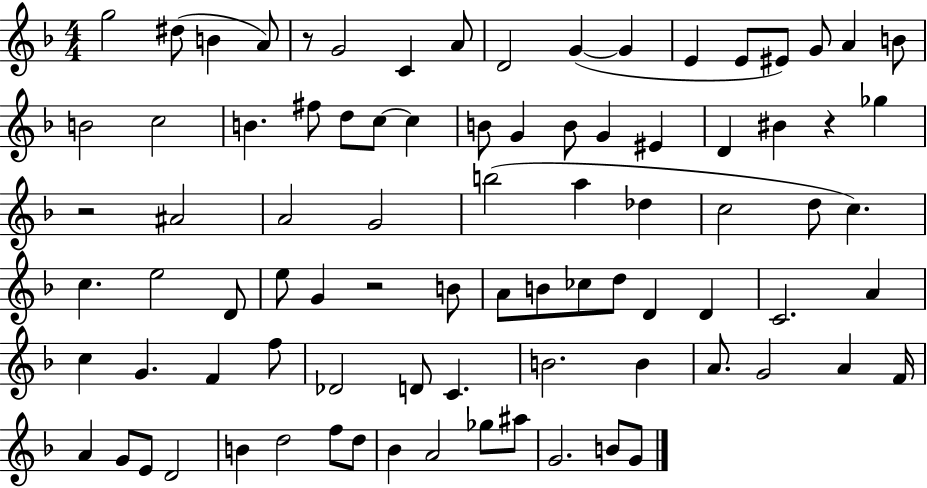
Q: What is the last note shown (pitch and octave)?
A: G4